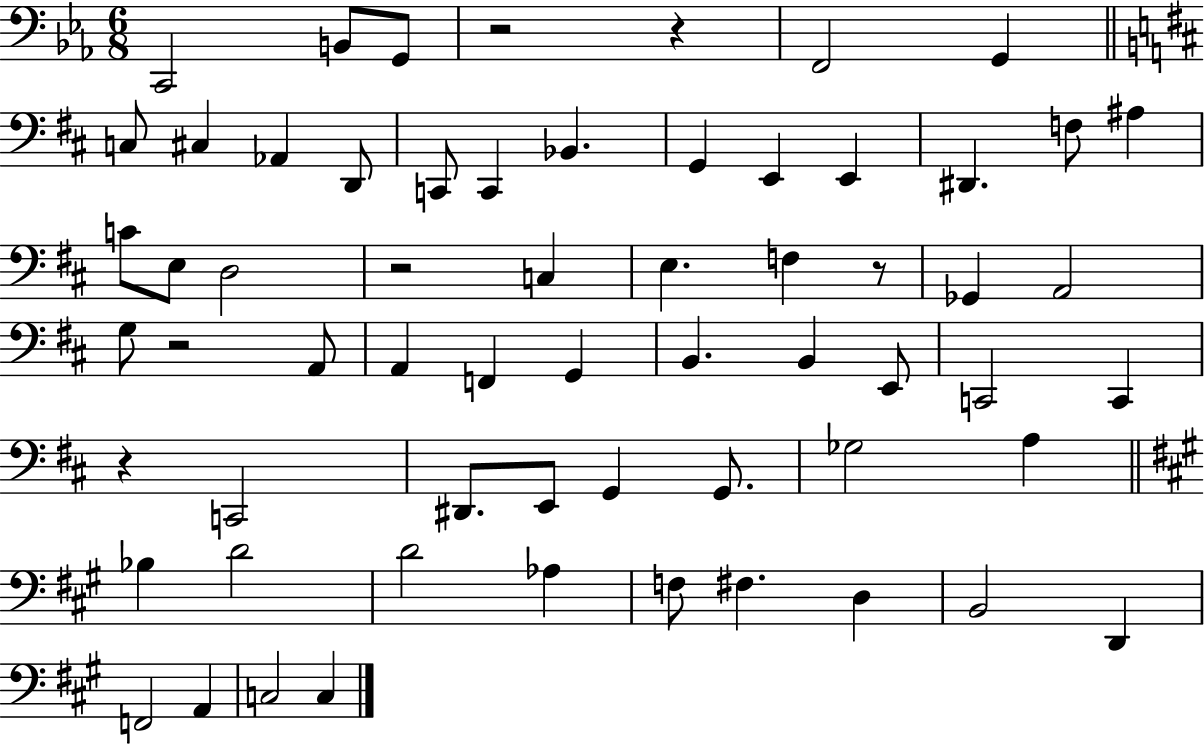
X:1
T:
M:6/8
L:1/8
K:Eb clef=bass
C,,4 =B,, G,, | z4 z2 | F,,4 G,,2 ||
K:D clef=bass
=C, ^C,2 _A,,2 D,, | =C,, =C,,2 _B,,3 | G,,2 E,,2 E,,2 | ^D,,3 =F, ^A,2 |
=C E, D,4 | z4 =C,2 | E,3 =F,2 z | _G,,2 A,,4 |
G, z4 A,, | A,,2 =F,,2 G,,2 | B,,3 B,,2 E,, | =C,,4 =C,,2 |
z2 =C,,4 | ^D,,3/2 E,, G,,2 G,,3/2 | _G,4 A,2 ||
K:A clef=bass
_B,2 D4 | D4 _A,2 | =F, ^F,3 D,2 | B,,4 D,,2 |
=F,,4 A,,2 | =C,4 =C,2 |]